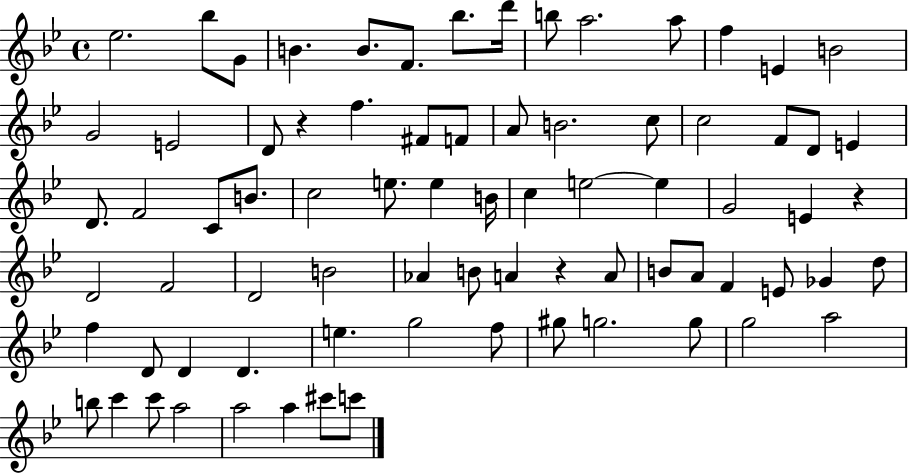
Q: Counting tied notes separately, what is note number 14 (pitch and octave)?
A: B4